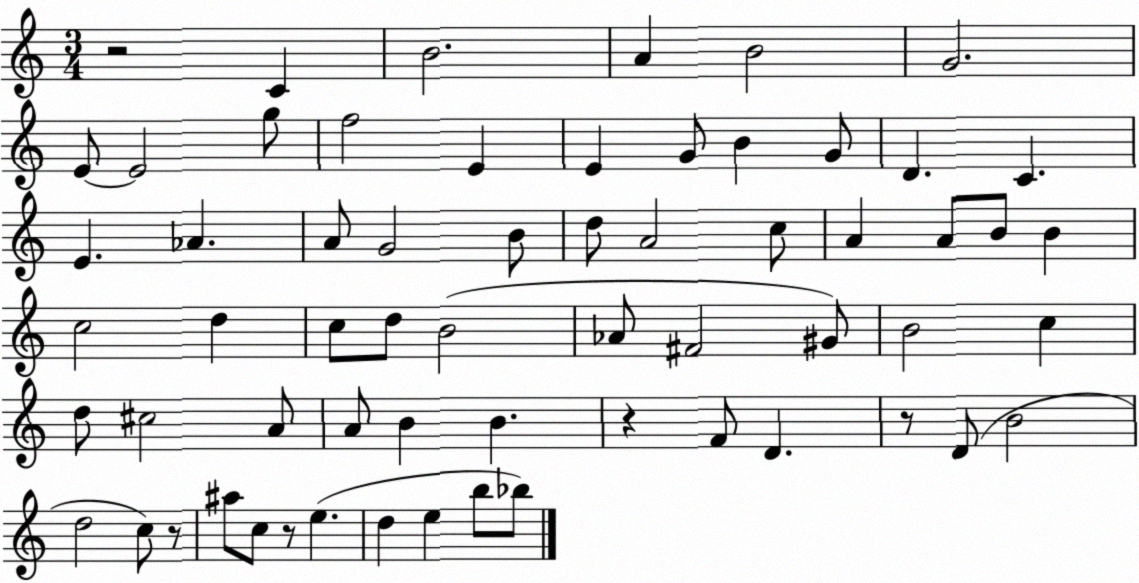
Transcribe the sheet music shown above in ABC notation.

X:1
T:
M:3/4
L:1/8
K:C
z4 C2 | B6 | A2 B4 | G6 |
E- E4 g | f4 E2 | E2 G B2 G | D3 C3 |
E3 _A3 | A G4 B | d A4 c | A2 A B B2 |
c4 d2 | c d (B4 | _A ^F4 ^G) | B4 c2 |
d ^c4 A | A B2 B3 | z2 F D3 | z (D B4 |
d4 c) z | ^a c z (e3 | d2 e2 b _b) |]